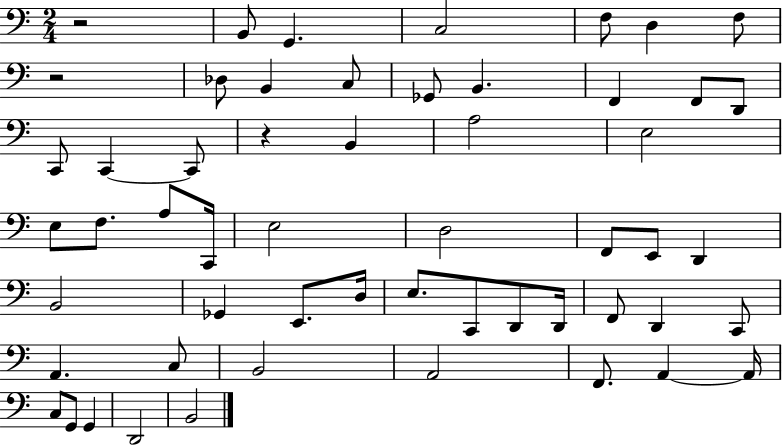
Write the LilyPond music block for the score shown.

{
  \clef bass
  \numericTimeSignature
  \time 2/4
  \key c \major
  r2 | b,8 g,4. | c2 | f8 d4 f8 | \break r2 | des8 b,4 c8 | ges,8 b,4. | f,4 f,8 d,8 | \break c,8 c,4~ c,8 | r4 b,4 | a2 | e2 | \break e8 f8. a8 c,16 | e2 | d2 | f,8 e,8 d,4 | \break b,2 | ges,4 e,8. d16 | e8. c,8 d,8 d,16 | f,8 d,4 c,8 | \break a,4. c8 | b,2 | a,2 | f,8. a,4~ a,16 | \break c8 g,8 g,4 | d,2 | b,2 | \bar "|."
}